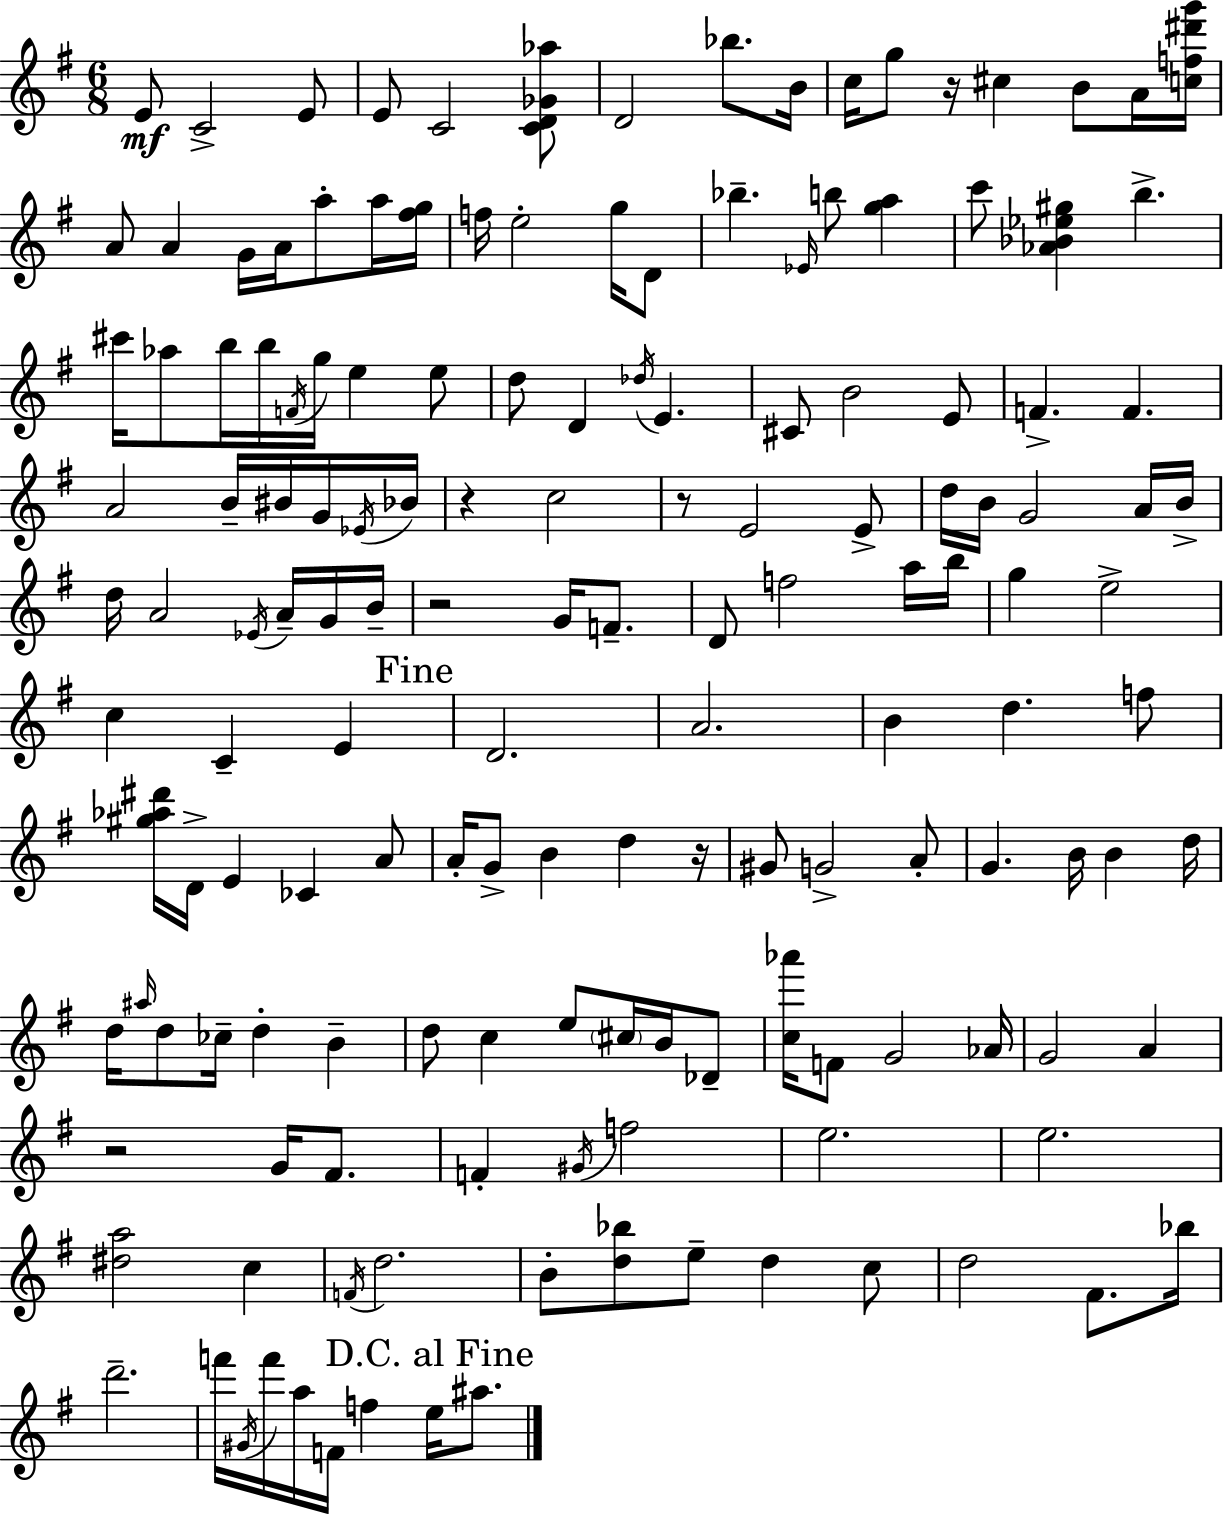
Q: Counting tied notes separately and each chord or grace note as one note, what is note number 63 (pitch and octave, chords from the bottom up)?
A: A4